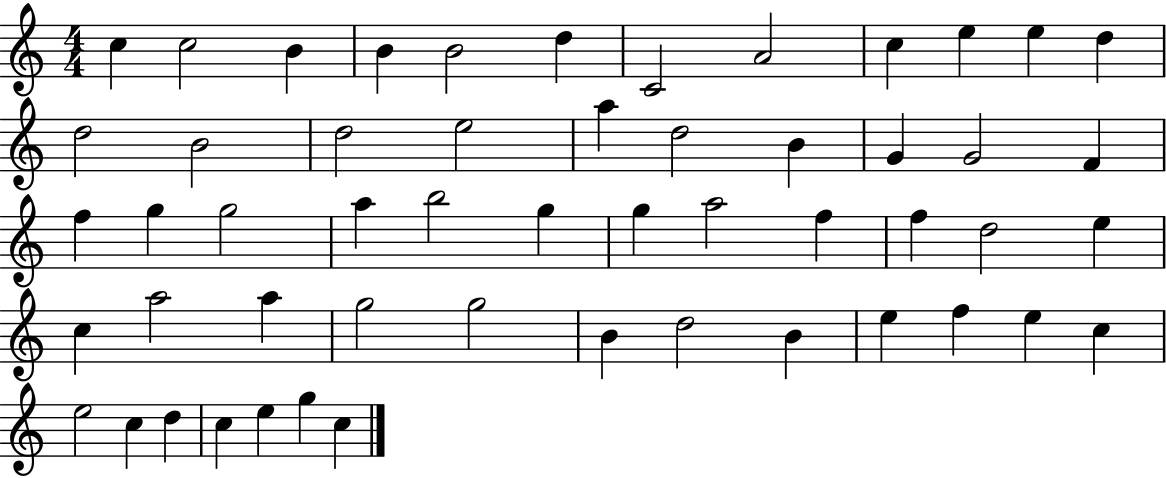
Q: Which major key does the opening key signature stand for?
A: C major